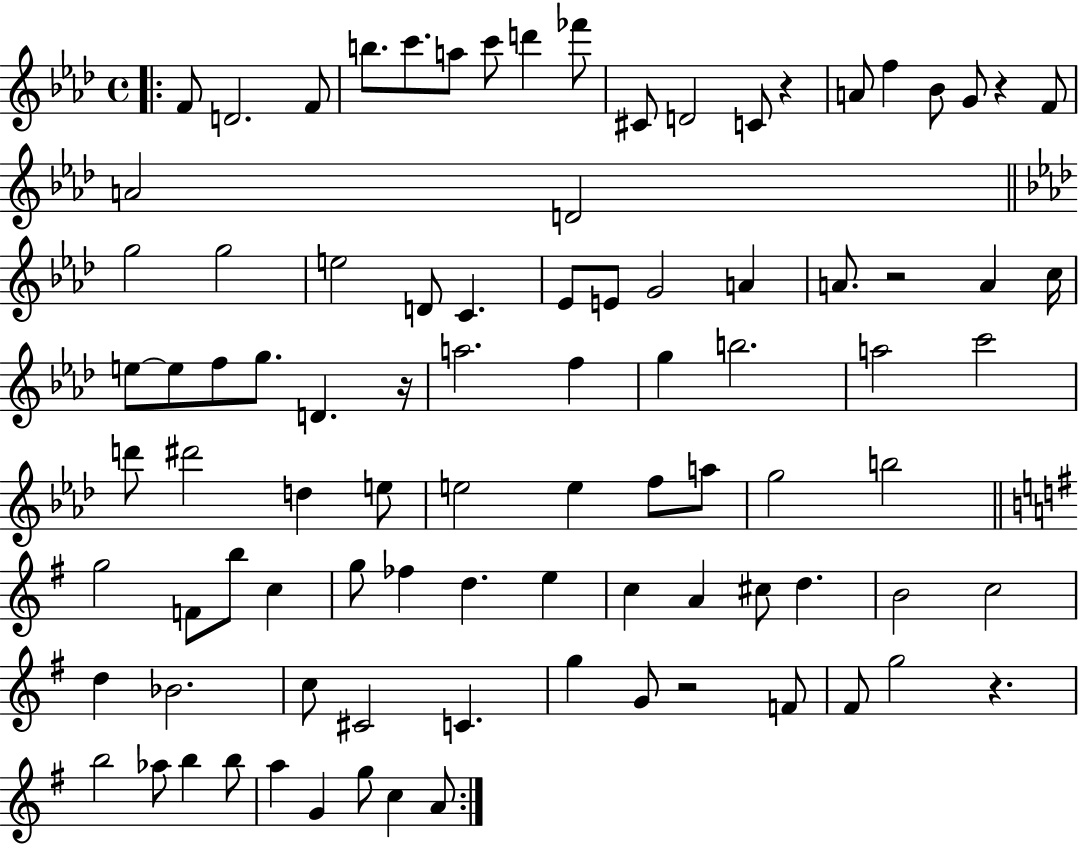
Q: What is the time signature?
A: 4/4